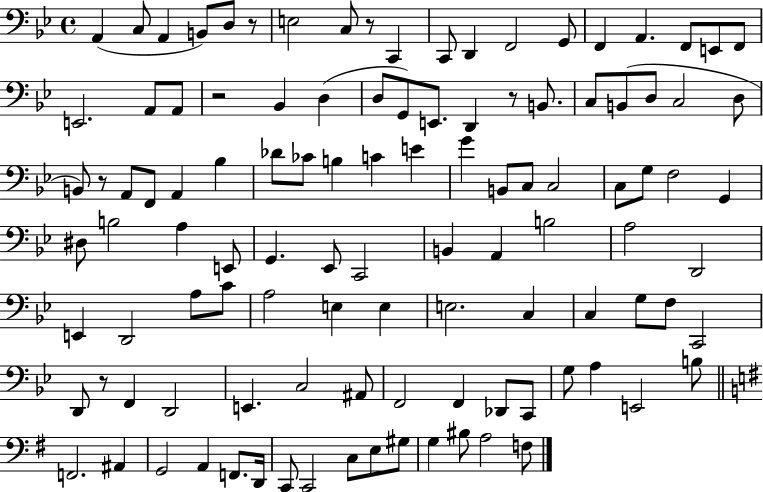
A2/q C3/e A2/q B2/e D3/e R/e E3/h C3/e R/e C2/q C2/e D2/q F2/h G2/e F2/q A2/q. F2/e E2/e F2/e E2/h. A2/e A2/e R/h Bb2/q D3/q D3/e G2/e E2/e. D2/q R/e B2/e. C3/e B2/e D3/e C3/h D3/e B2/e R/e A2/e F2/e A2/q Bb3/q Db4/e Cb4/e B3/q C4/q E4/q G4/q B2/e C3/e C3/h C3/e G3/e F3/h G2/q D#3/e B3/h A3/q E2/e G2/q. Eb2/e C2/h B2/q A2/q B3/h A3/h D2/h E2/q D2/h A3/e C4/e A3/h E3/q E3/q E3/h. C3/q C3/q G3/e F3/e C2/h D2/e R/e F2/q D2/h E2/q. C3/h A#2/e F2/h F2/q Db2/e C2/e G3/e A3/q E2/h B3/e F2/h. A#2/q G2/h A2/q F2/e. D2/s C2/e C2/h C3/e E3/e G#3/e G3/q B#3/e A3/h F3/e